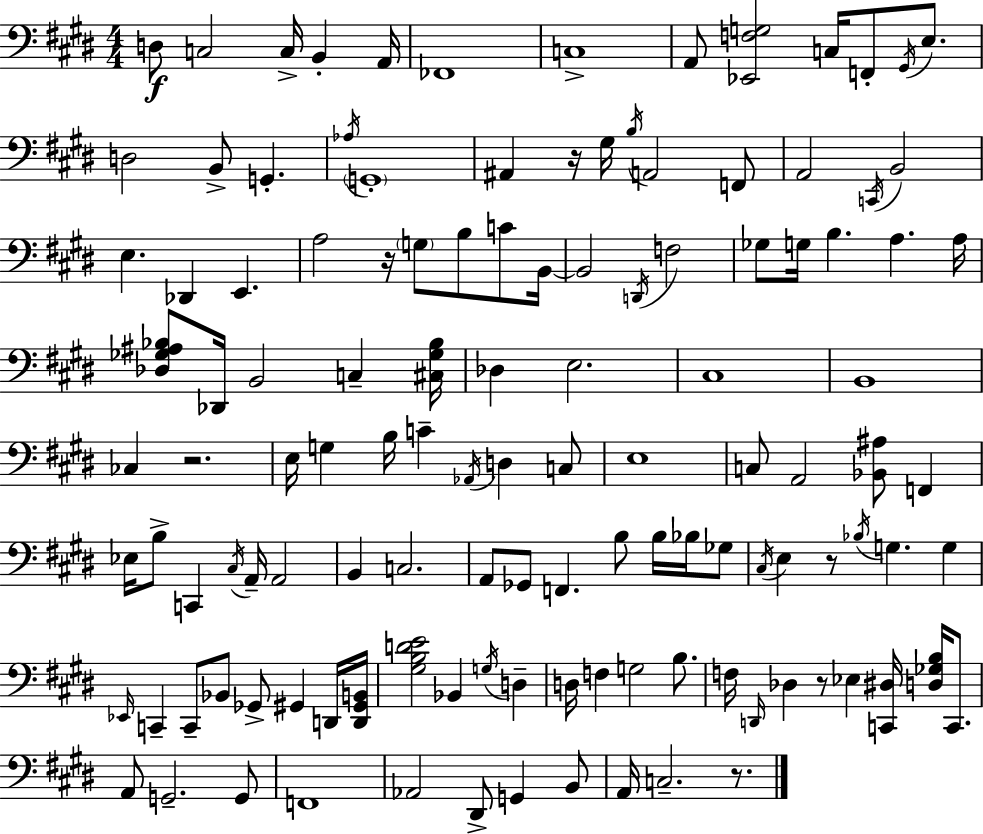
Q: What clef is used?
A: bass